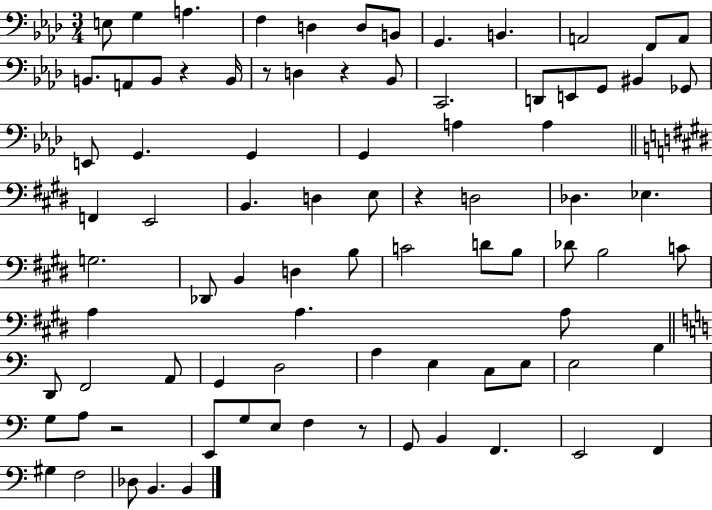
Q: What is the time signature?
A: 3/4